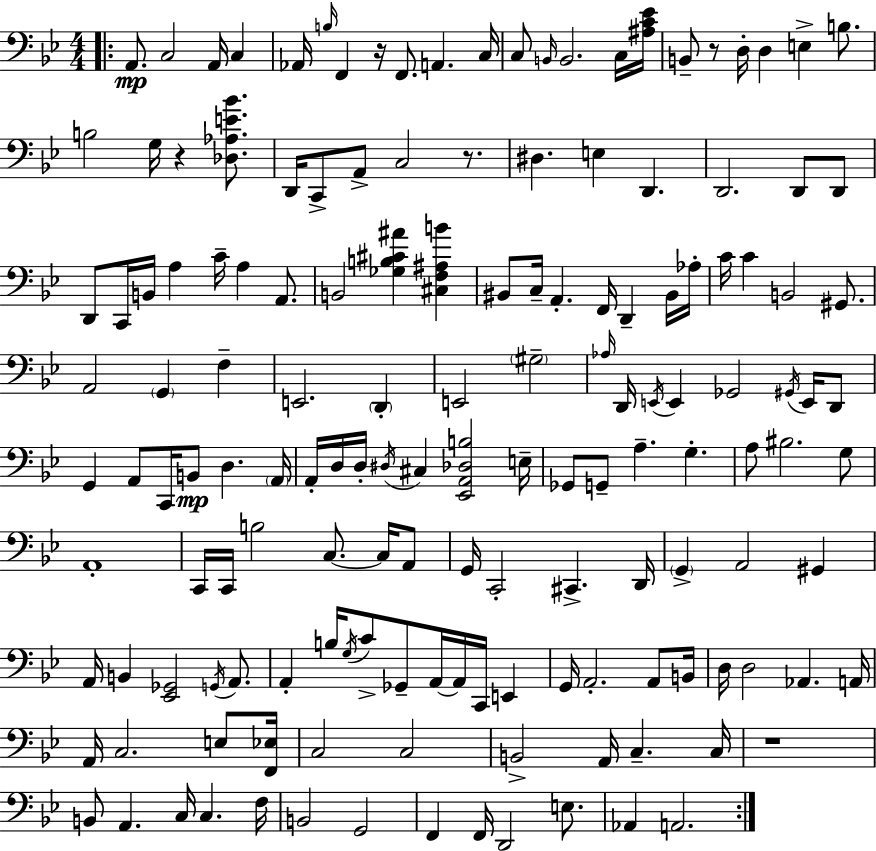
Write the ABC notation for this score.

X:1
T:
M:4/4
L:1/8
K:Bb clef=bass
|: !mp!A,,3/2 C,4 A,,/2 C,2 | _A,,/2 {=B,/2} F,,2 z/2 F,,3/2 =A,,3 C,/2 | C, {=B,,/2} =B,,6 C,/2 [^A,CE]/2 | !tenuto!=B,, z .D,/2 D,2 !accent!=E,2 =B,3/2 |
=B,4 G,/2 z2 [_D,_A,=E_B]3/2 | D,,/2 !accent!C,, !accent!A,, C,4 z3/2 | ^D,3 =E,2 =D,,3 | D,,6 D,, D,, |
D,, C,,/2 =B,,/2 A,2 !tenuto!C/2 A,2 A,,3/2 | =B,,4 [_G,=B,^C^A]2 [^C,F,^A,=B]2 | ^B,, !tenuto!C,/2 .A,,3 F,,/2 !tenuto!D,,2 ^B,,/2 ._A,/2 | C/2 C2 =B,,4 ^G,,3/2 |
A,,4 G,,2 !tenuto!F,2 | =E,,6 .D,,2 | =E,,4 !tenuto!^G,4 | {_A,/2} D,,/2 {/=E,,/2} =E,,2 _G,,4 {/^G,,/2} =E,,/2 D,, |
G,,2 A,, C,,/2 !mp!=B,, D,3 A,,/2 | .A,,/2 D,/2 .D,/2 {/^D,/2} ^C,2 [E,,A,,_D,=B,]4 !tenuto!=E,/2 | _G,, !tenuto!=G,, !tenuto!A,3 .=G,3 | A, ^B,6 G, |
.A,,8 | C,,/2 C,,/2 =B,4 C,3/2- C,/2 A,, | G,,/2 .C,,4 !accent!^C,,3 D,,/2 | !accent!G,,2 A,,4 ^G,,2 |
A,,/2 =B,,2 [E,,_G,,]4 {/=G,,/2} A,,3/2 | .A,,2 =B,/2 {/G,/2} !accent!C !tenuto!_G,, A,,/2- A,,/2 C,,/2 =E,,2 | G,,/2 .A,,6 A,, =B,,/2 | D,/2 D,4 _A,,3 =A,,/2 |
A,,/2 C,6 =E, [F,,_E,]/2 | C,4 C,4 | !accent!=B,,4 A,,/2 !tenuto!C,3 C,/2 | z8 |
=B,, A,,3 C,/2 C,3 F,/2 | =B,,4 G,,4 | F,,2 F,,/2 D,,4 =E,3/2 | _A,,2 =A,,6 :|